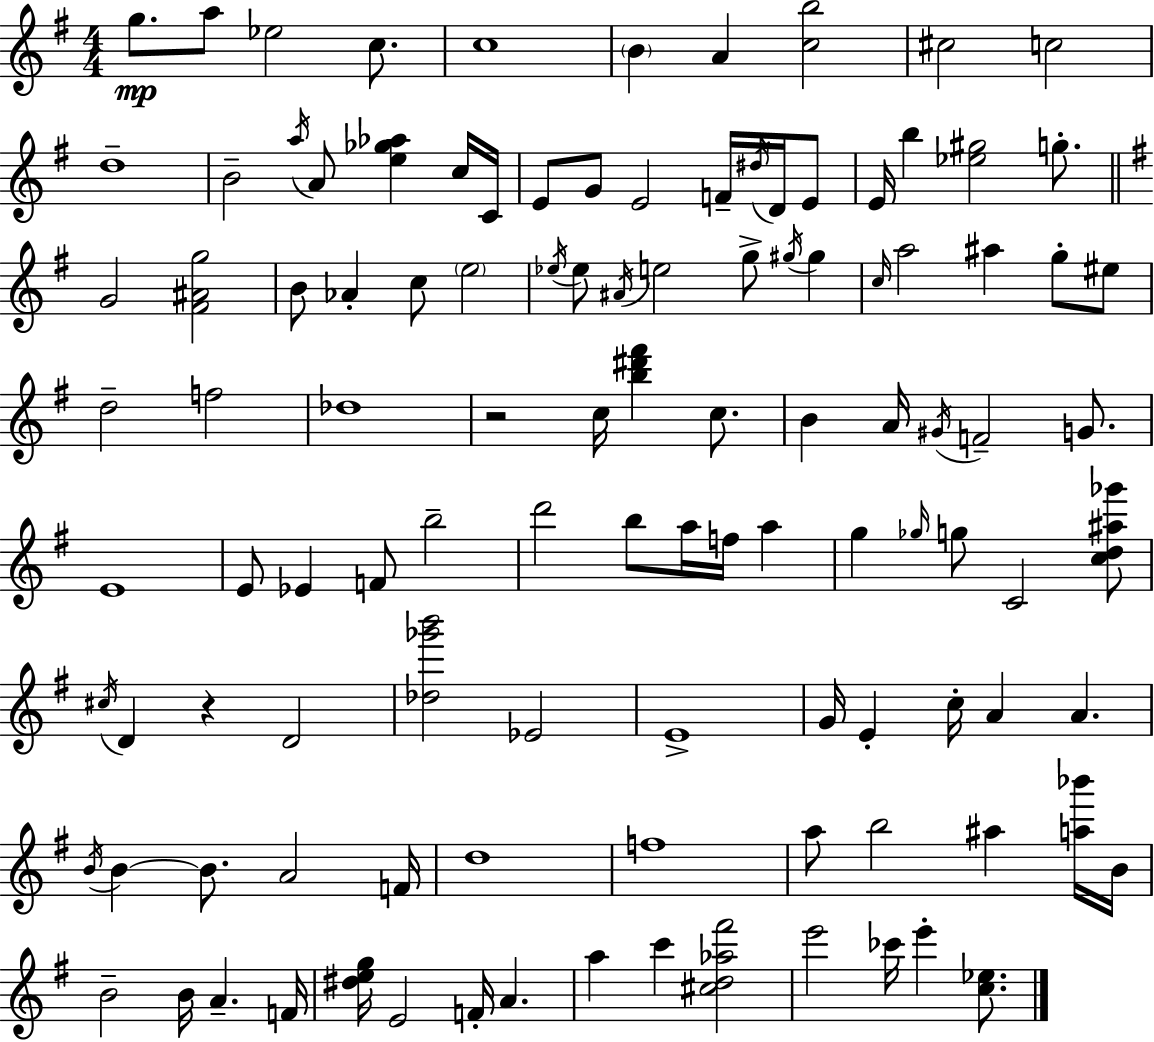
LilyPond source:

{
  \clef treble
  \numericTimeSignature
  \time 4/4
  \key e \minor
  g''8.\mp a''8 ees''2 c''8. | c''1 | \parenthesize b'4 a'4 <c'' b''>2 | cis''2 c''2 | \break d''1-- | b'2-- \acciaccatura { a''16 } a'8 <e'' ges'' aes''>4 c''16 c'16 | e'8 g'8 e'2 f'16-- \acciaccatura { dis''16 } d'16 e'8 | e'16 b''4 <ees'' gis''>2 g''8.-. | \break \bar "||" \break \key e \minor g'2 <fis' ais' g''>2 | b'8 aes'4-. c''8 \parenthesize e''2 | \acciaccatura { ees''16 } ees''8 \acciaccatura { ais'16 } e''2 g''8-> \acciaccatura { gis''16 } gis''4 | \grace { c''16 } a''2 ais''4 g''8-. eis''8 | \break d''2-- f''2 | des''1 | r2 c''16 <b'' dis''' fis'''>4 c''8. | b'4 a'16 \acciaccatura { gis'16 } f'2-- g'8. | \break e'1 | e'8 ees'4 f'8 b''2-- | d'''2 b''8 a''16 f''16 a''4 | g''4 \grace { ges''16 } g''8 c'2 <c'' d'' ais'' ges'''>8 | \break \acciaccatura { cis''16 } d'4 r4 d'2 | <des'' ges''' b'''>2 ees'2 | e'1-> | g'16 e'4-. c''16-. a'4 a'4. | \break \acciaccatura { b'16 } b'4~ b'8. a'2 f'16 | d''1 | f''1 | a''8 b''2 ais''4 <a'' bes'''>16 b'16 | \break b'2-- b'16 a'4.-- f'16 | <dis'' e'' g''>16 e'2 f'16-. a'4. | a''4 c'''4 <cis'' d'' aes'' fis'''>2 | e'''2 ces'''16 e'''4-. <c'' ees''>8. | \break \bar "|."
}